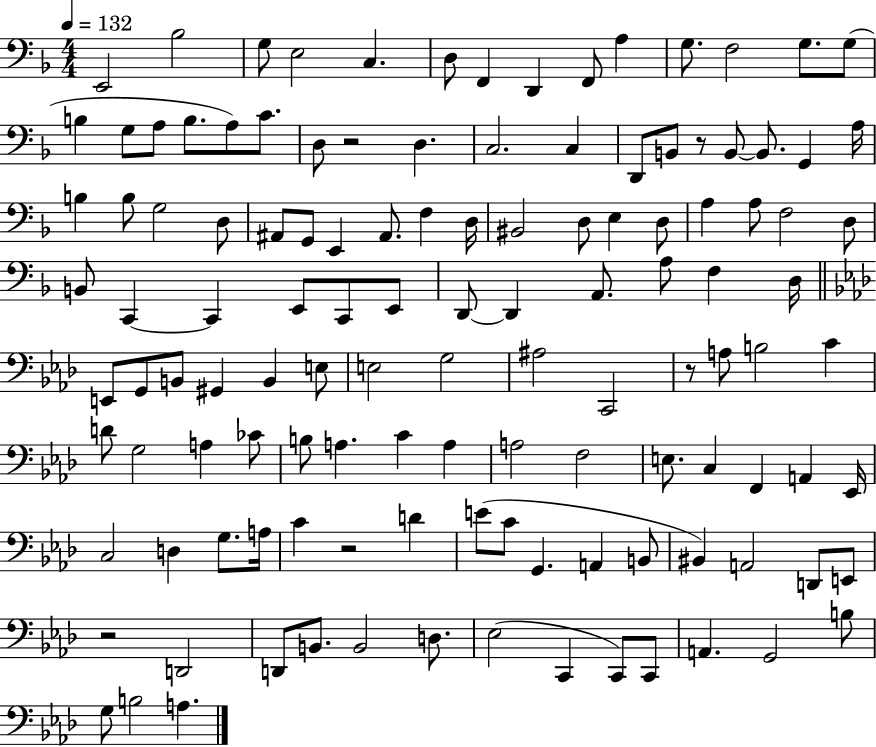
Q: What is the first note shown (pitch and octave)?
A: E2